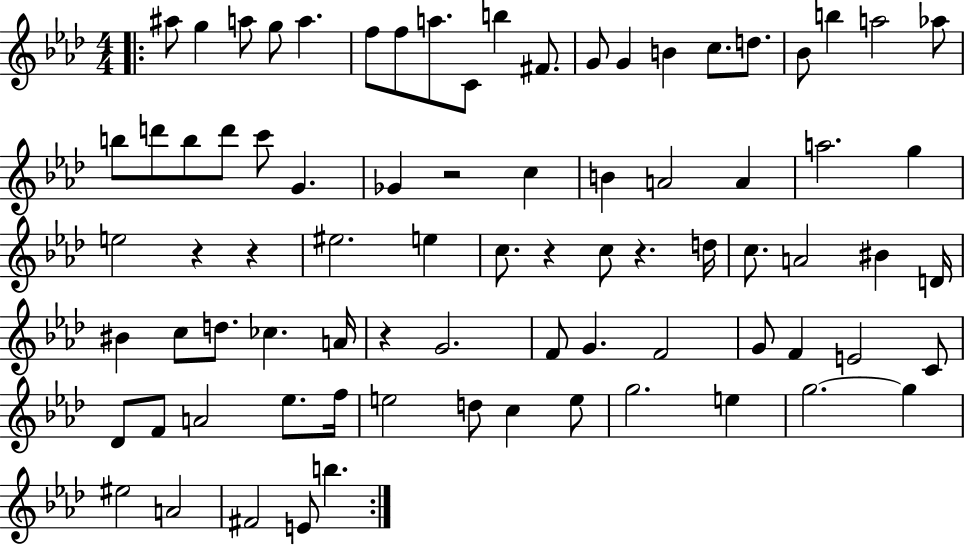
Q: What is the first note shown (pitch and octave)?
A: A#5